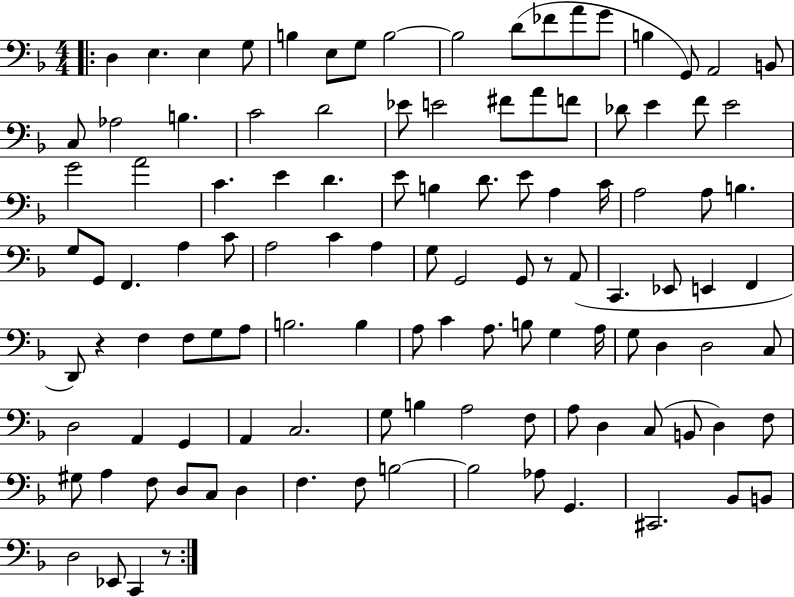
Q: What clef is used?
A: bass